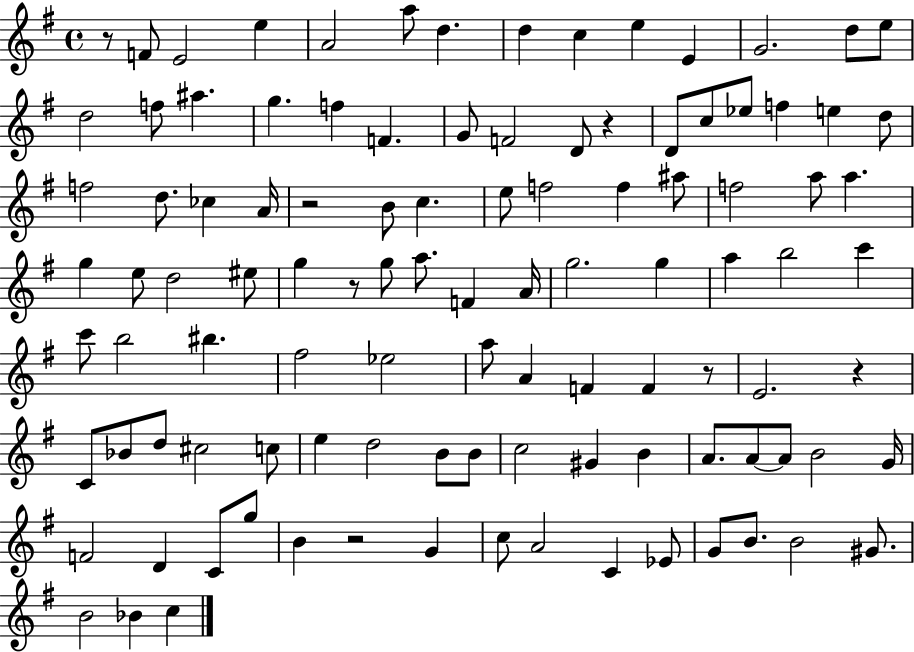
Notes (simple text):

R/e F4/e E4/h E5/q A4/h A5/e D5/q. D5/q C5/q E5/q E4/q G4/h. D5/e E5/e D5/h F5/e A#5/q. G5/q. F5/q F4/q. G4/e F4/h D4/e R/q D4/e C5/e Eb5/e F5/q E5/q D5/e F5/h D5/e. Cb5/q A4/s R/h B4/e C5/q. E5/e F5/h F5/q A#5/e F5/h A5/e A5/q. G5/q E5/e D5/h E#5/e G5/q R/e G5/e A5/e. F4/q A4/s G5/h. G5/q A5/q B5/h C6/q C6/e B5/h B#5/q. F#5/h Eb5/h A5/e A4/q F4/q F4/q R/e E4/h. R/q C4/e Bb4/e D5/e C#5/h C5/e E5/q D5/h B4/e B4/e C5/h G#4/q B4/q A4/e. A4/e A4/e B4/h G4/s F4/h D4/q C4/e G5/e B4/q R/h G4/q C5/e A4/h C4/q Eb4/e G4/e B4/e. B4/h G#4/e. B4/h Bb4/q C5/q